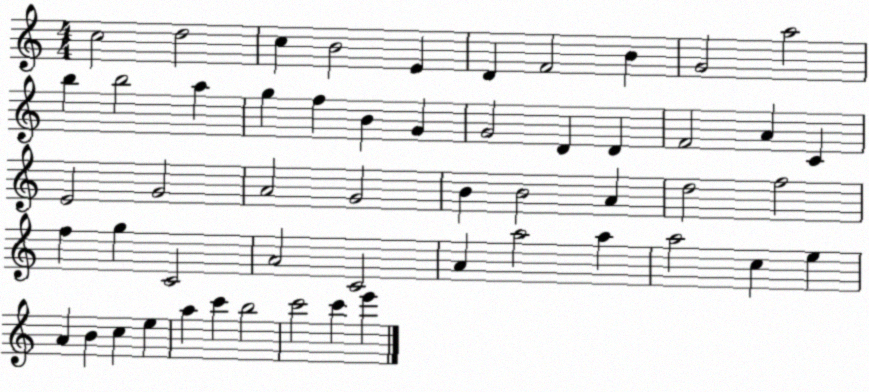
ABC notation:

X:1
T:
M:4/4
L:1/8
K:C
c4 d4 | c2 B4 E2 | D2 F4 B2 | G4 a4 |
b2 b4 a2 | g2 f2 B2 G2 | G4 D2 D2 | F4 A2 C2 |
E4 G4 | A4 G4 | B2 B4 A2 | d4 f4 |
f2 g2 C4 | A4 C4 | A2 a4 a2 | a4 c2 e2 |
A2 B2 c2 e2 | a2 c'2 b4 | c'4 c'2 e'2 |]